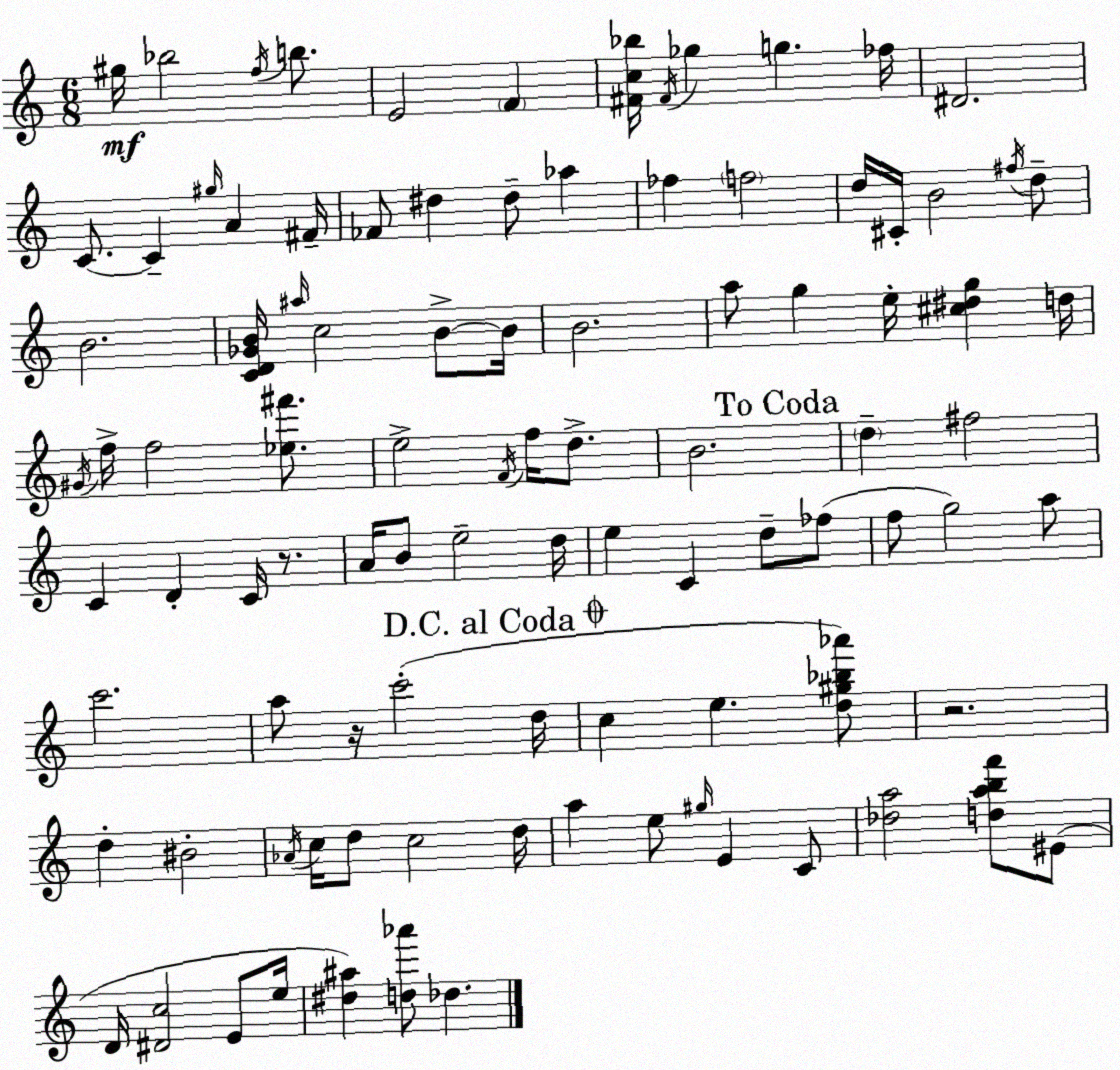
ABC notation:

X:1
T:
M:6/8
L:1/8
K:Am
!mf!^g/2 _b4 {/f/2} =b3/2 | E4 F2 | [^Fc_b]/2 {/^F/2} _g2 =g3 _f/2 | ^D6 |
C3/2- !tenuto!C2 {^g/2} A2 !tenuto!^F/2 | _F ^d2 !tenuto!^d _a2 | _f2 =f4 | d/2 .^C/2 B4 {/^f/2} !tenuto!d |
B6 | [CD_GB]/2 {^a/2} c4 !accent!B- B/2 | B6 | a g2 .e/2 [^c^dg]2 =d/2 |
{/^G/2} !accent!f/2 f4 [_e^f']3/2 | !accent!e4 {/F/2} f/2 !accent!d3/2 | B6 "^To Coda"| !tenuto!d2 ^f4 |
C2 .D2 C/2 z3/2 | A/2 B !tenuto!e4 d/2 | e2 C2 !tenuto!d (_f | f g4) a |
c'6 | a z/2 (.c'4 d/2 "^D.C. al Coda"| !coda!c2 e3 [d^g_b_a']) | z6 |
.d2 .^B4 | {/_A/2} c/2 d c4 d/2 | a2 e {^g/2} E2 C | [_da]4 [=dabf'] (^E |
D/2 [^Dc]4 E e/2 | [^d^a]2) [=d_a'] _d3 |]